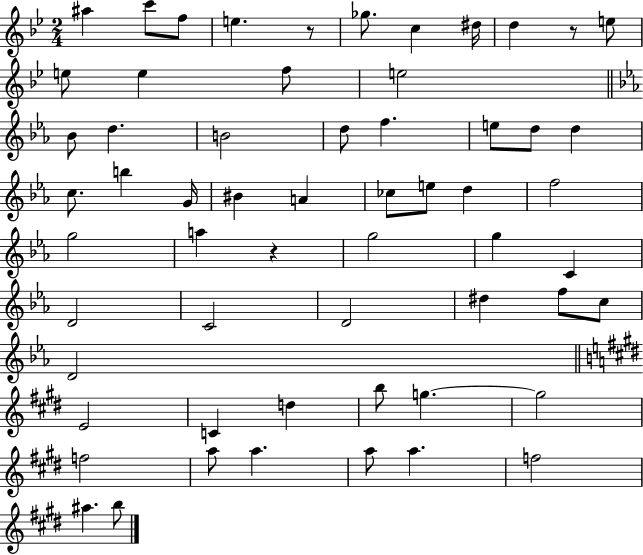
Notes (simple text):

A#5/q C6/e F5/e E5/q. R/e Gb5/e. C5/q D#5/s D5/q R/e E5/e E5/e E5/q F5/e E5/h Bb4/e D5/q. B4/h D5/e F5/q. E5/e D5/e D5/q C5/e. B5/q G4/s B#4/q A4/q Cb5/e E5/e D5/q F5/h G5/h A5/q R/q G5/h G5/q C4/q D4/h C4/h D4/h D#5/q F5/e C5/e D4/h E4/h C4/q D5/q B5/e G5/q. G5/h F5/h A5/e A5/q. A5/e A5/q. F5/h A#5/q. B5/e